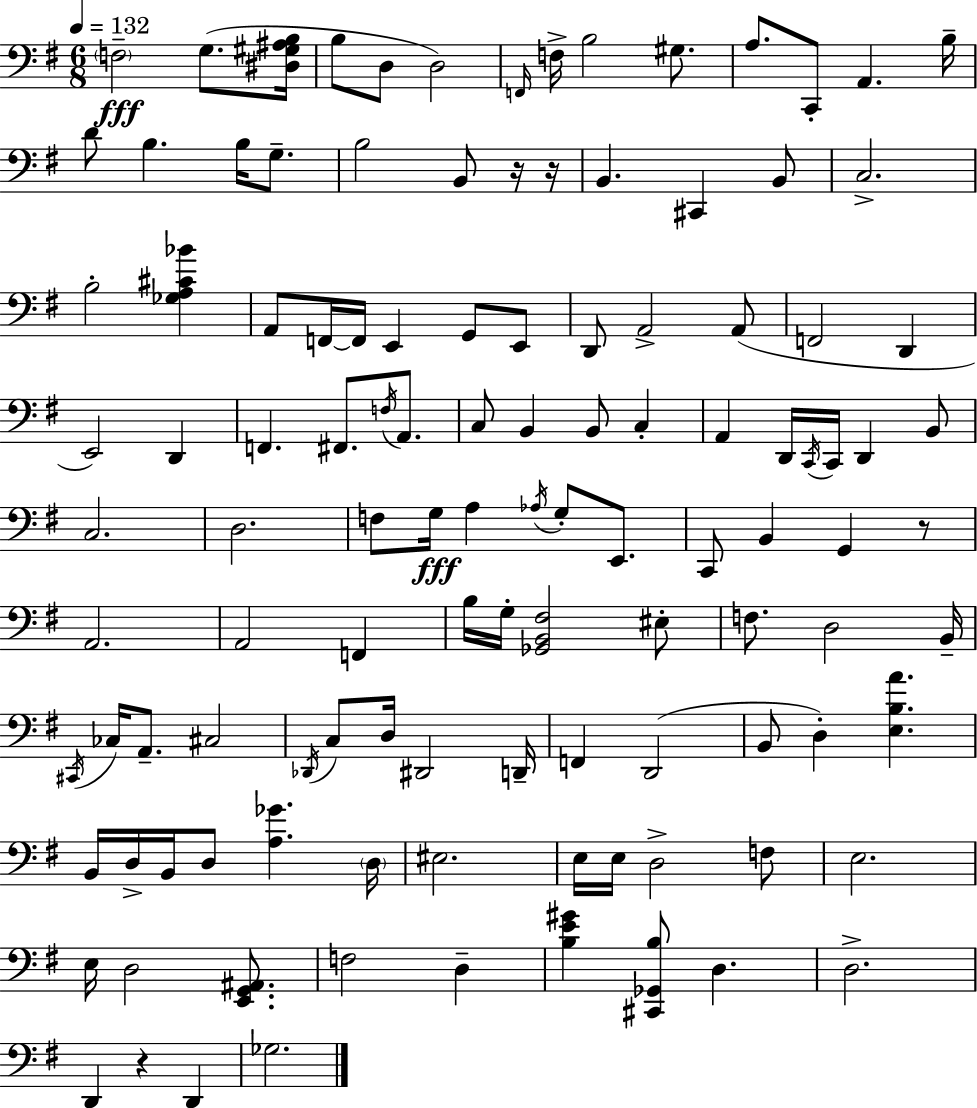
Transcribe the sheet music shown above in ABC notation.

X:1
T:
M:6/8
L:1/8
Q:1/4=132
K:G clef=bass
!fff!!tenuto!=F,4 (G,3/2 [^D,^G,^A,B,]/2 | B, D, D,4) | {=F,,/2} !accent!=F,/2 B,4 ^G,3/2 | A,3/2 .C,, A,,3 !tenuto!B,/2 |
D B,3 B,/2 !tenuto!G,3/2 | B,4 B,, z/2 z/2 | B,,3 ^C,,2 B,, | !accent!C,6 |
.B,4 [_G,A,^C_B]2 | A,, =F,,/2- =F,,/2 E,,2 G,, E,, | D,, !accent!A,,4 (A,, | =F,,4 D,,2 |
E,,4) D,,2 | =F,,3 ^F,,3/2 {/=F,/2} A,,3/2 | C, B,,2 B,, .C,2 | A,,2 D,,/2 {/C,,/2} C,,/2 D,,2 B,, |
C,6 | D,6 | =F, !fff!G,/2 A,2 {/_A,/2} .G, E,,3/2 | C,, B,,2 G,,2 z |
A,,6 | A,,4 =F,,2 | B,/2 .G,/2 [_G,,B,,F,]4 .^E, | =F,3/2 D,4 !tenuto!B,,/2 |
{/^C,,/2} _C,/2 !tenuto!A,,3/2 ^C,4 | {/_D,,/2} C, =D,/2 ^D,,4 !tenuto!=D,,/2 | =F,,2 (D,,4 | B,, .D,2) [E,B,A]3 |
B,,/2 !accent!D,/2 B,,/2 D, [A,_G]3 D,/2 | ^E,6 | E,/2 E,/2 !accent!D,4 =F, | E,6 |
E,/2 D,4 [E,,G,,^A,,]3/2 | =F,4 !tenuto!D,2 | [B,E^G]2 [^C,,_G,,B,] D,3 | !accent!D,6 |
D,,2 z2 D,,2 | _G,6 |]